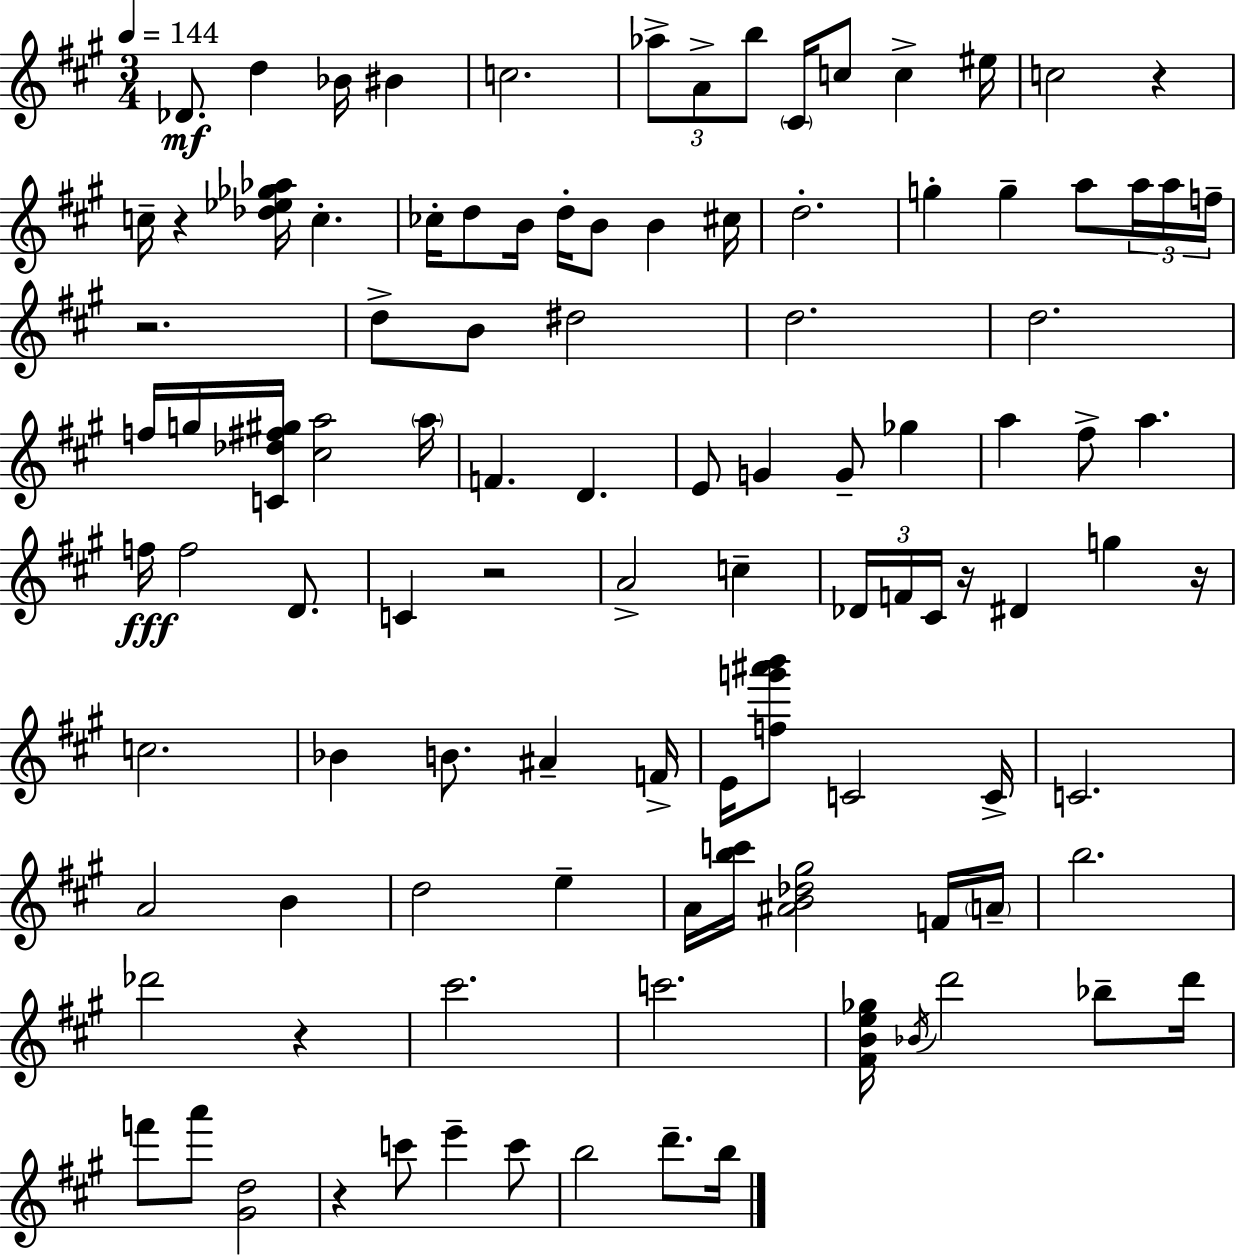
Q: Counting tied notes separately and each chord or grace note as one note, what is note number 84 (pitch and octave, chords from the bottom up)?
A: [F#4,B4,E5,Gb5]